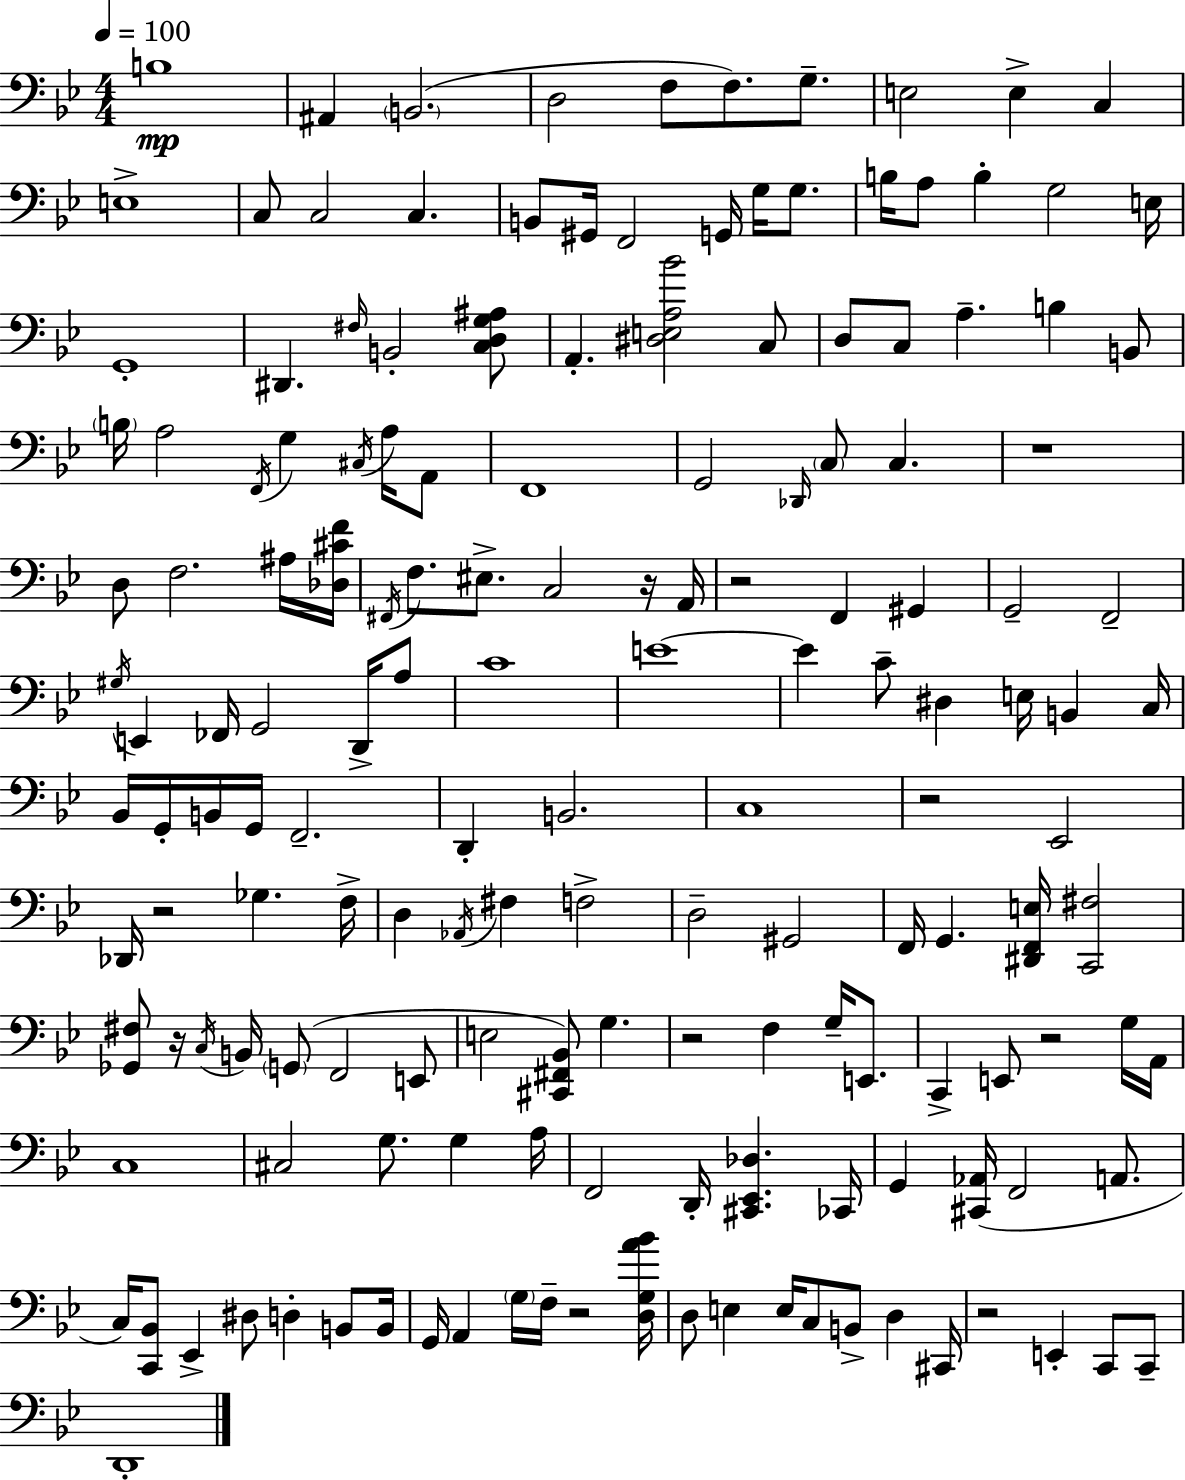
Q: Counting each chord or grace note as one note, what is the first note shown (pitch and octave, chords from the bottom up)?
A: B3